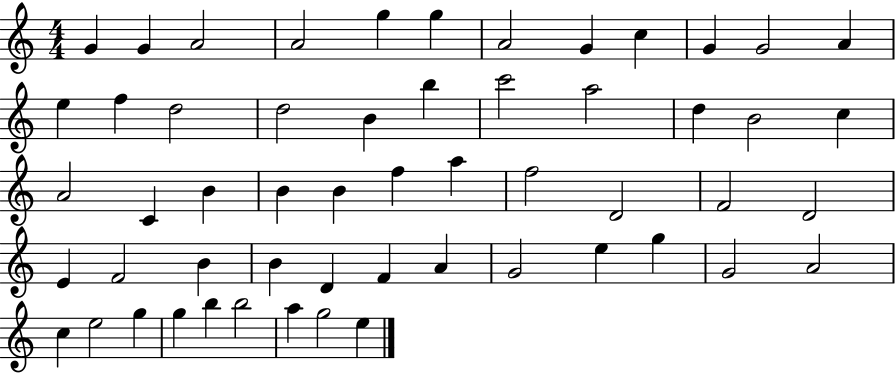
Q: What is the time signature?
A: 4/4